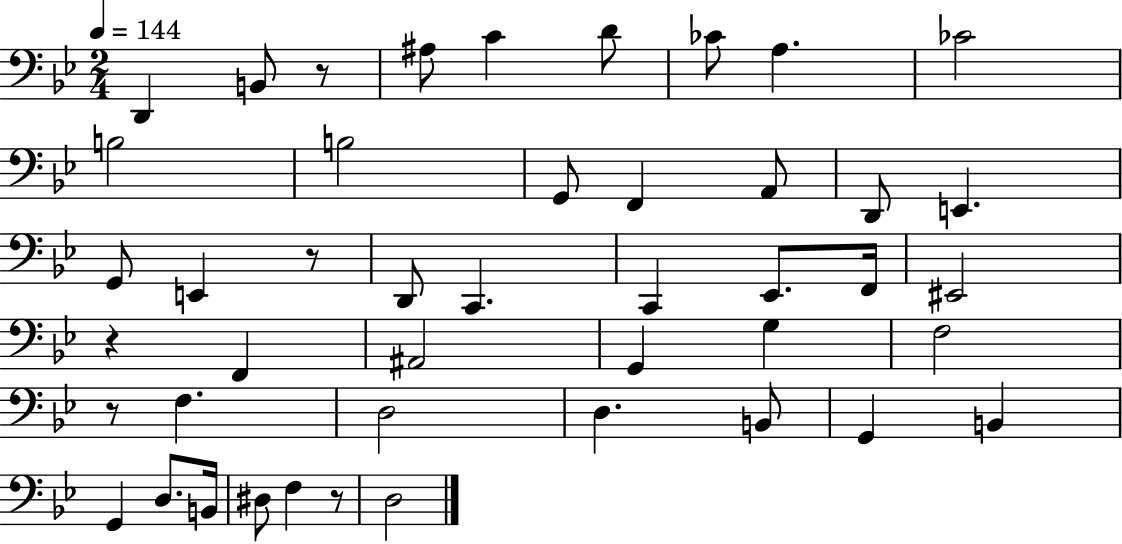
{
  \clef bass
  \numericTimeSignature
  \time 2/4
  \key bes \major
  \tempo 4 = 144
  d,4 b,8 r8 | ais8 c'4 d'8 | ces'8 a4. | ces'2 | \break b2 | b2 | g,8 f,4 a,8 | d,8 e,4. | \break g,8 e,4 r8 | d,8 c,4. | c,4 ees,8. f,16 | eis,2 | \break r4 f,4 | ais,2 | g,4 g4 | f2 | \break r8 f4. | d2 | d4. b,8 | g,4 b,4 | \break g,4 d8. b,16 | dis8 f4 r8 | d2 | \bar "|."
}